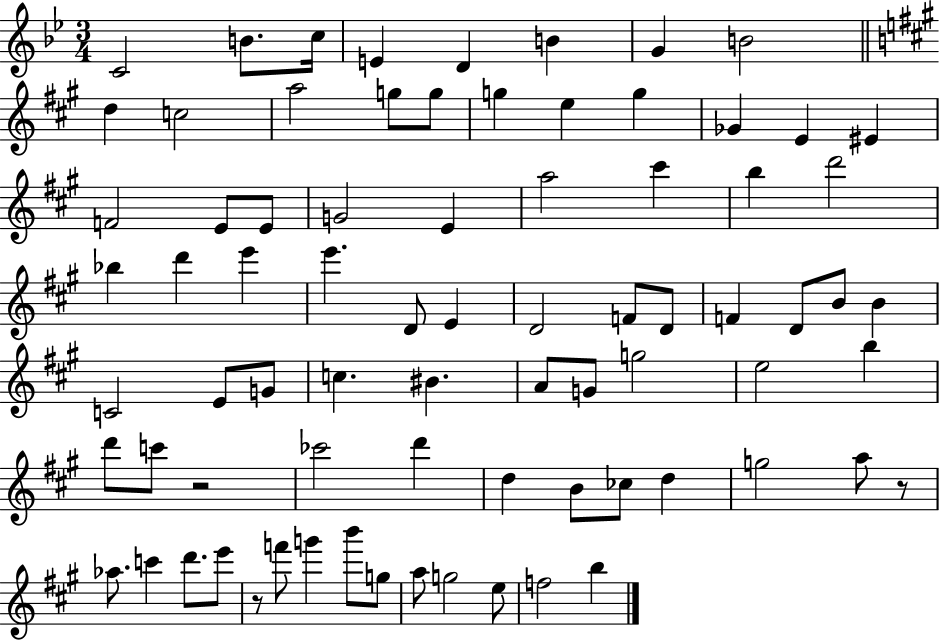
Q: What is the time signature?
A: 3/4